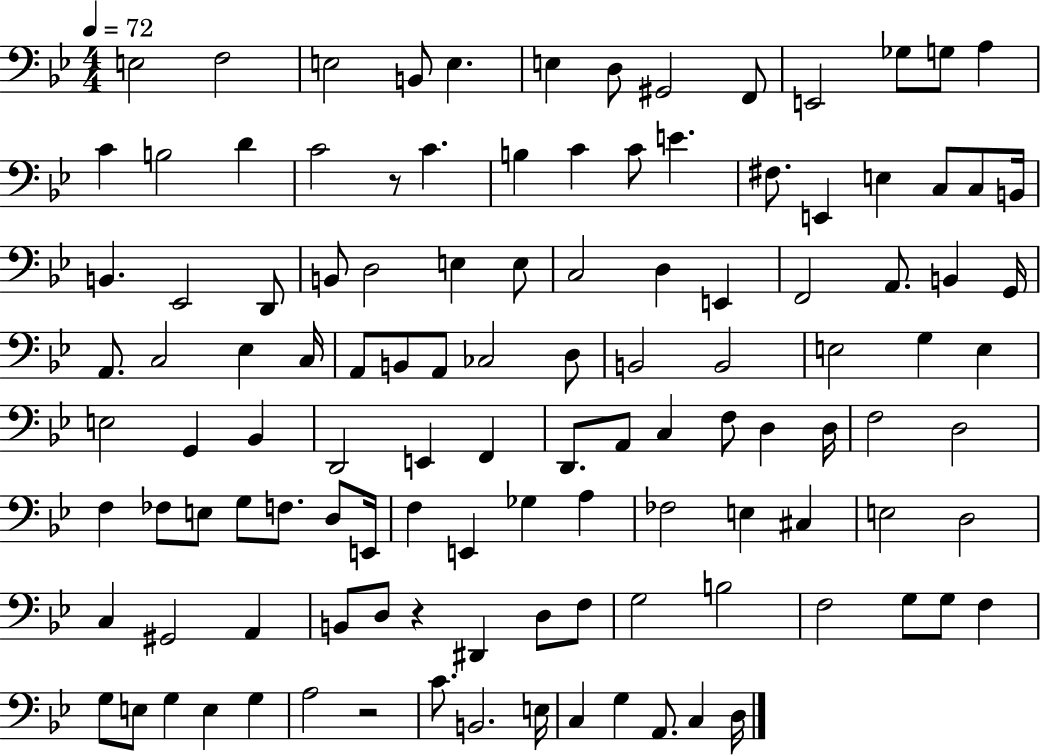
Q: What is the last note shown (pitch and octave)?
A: D3